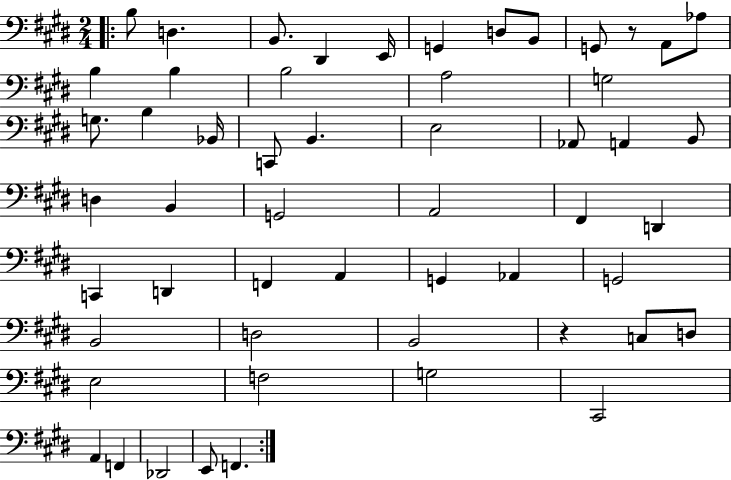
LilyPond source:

{
  \clef bass
  \numericTimeSignature
  \time 2/4
  \key e \major
  \repeat volta 2 { \bar ".|:" b8 d4. | b,8. dis,4 e,16 | g,4 d8 b,8 | g,8 r8 a,8 aes8 | \break b4 b4 | b2 | a2 | g2 | \break g8. b4 bes,16 | c,8 b,4. | e2 | aes,8 a,4 b,8 | \break d4 b,4 | g,2 | a,2 | fis,4 d,4 | \break c,4 d,4 | f,4 a,4 | g,4 aes,4 | g,2 | \break b,2 | d2 | b,2 | r4 c8 d8 | \break e2 | f2 | g2 | cis,2 | \break a,4 f,4 | des,2 | e,8 f,4. | }
}